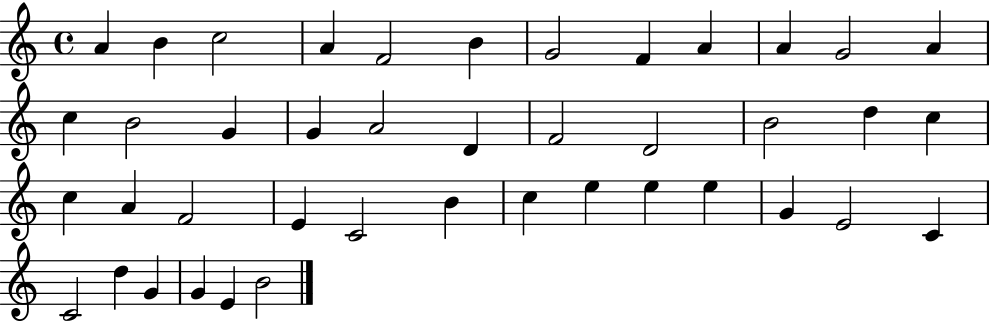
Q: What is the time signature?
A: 4/4